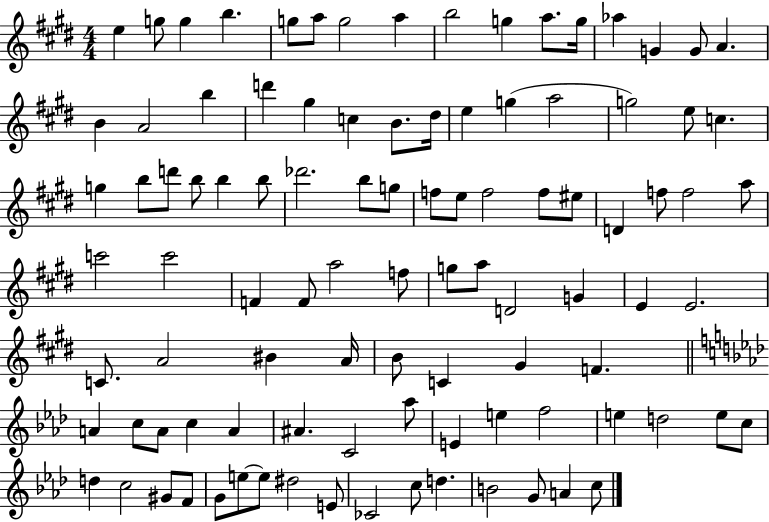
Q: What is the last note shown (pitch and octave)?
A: C5